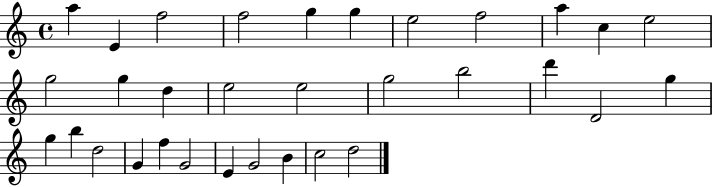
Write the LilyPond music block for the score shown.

{
  \clef treble
  \time 4/4
  \defaultTimeSignature
  \key c \major
  a''4 e'4 f''2 | f''2 g''4 g''4 | e''2 f''2 | a''4 c''4 e''2 | \break g''2 g''4 d''4 | e''2 e''2 | g''2 b''2 | d'''4 d'2 g''4 | \break g''4 b''4 d''2 | g'4 f''4 g'2 | e'4 g'2 b'4 | c''2 d''2 | \break \bar "|."
}